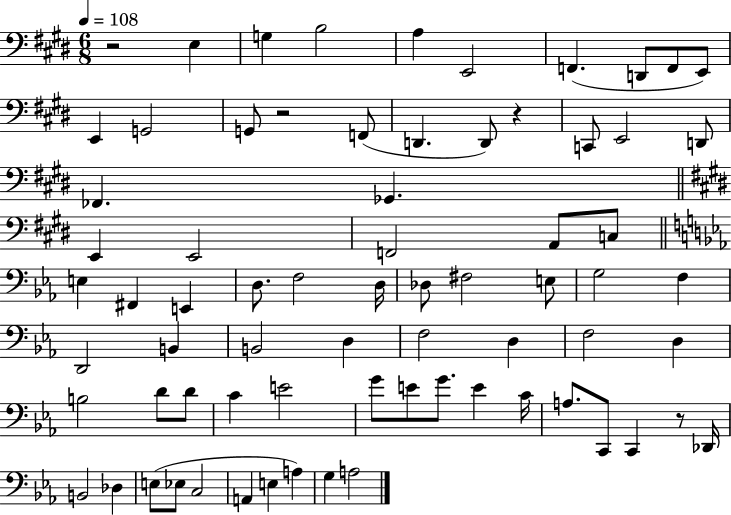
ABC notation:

X:1
T:
M:6/8
L:1/8
Q:1/4=108
K:E clef=bass
z4 E,2 | =G,2 B,4 | A,2 E,,4 | (=F,,3 =D,, =F,, E,,) |
E,,2 =G,,4 | =G,, z4 (=F,, | =D,,3 =D,,) z2 | =C,, E,,4 =D,, |
_F,,3 _G,,3 ||
K:E clef=bass
E,,2 E,,4 | =F,,4 A,, =C, ||
K:Eb clef=bass
=E,2 ^F,,2 =E,,2 | D,3/2 F,4 D,/2 | _D, ^F,4 =E, | G,4 F,2 |
D,,4 =B,,2 | =B,,4 D,2 | F,4 D,2 | F,4 D,2 |
=B,4 D D | C2 =E4 | G =E G3/2 =E2 C/2 | =A,3/2 C,, C,,2 z _D,,/2 |
=B,,4 _D,2 | (=E, _E, C,4 | =A,,2 =E,2 =A,2) | G,2 =A,4 |]